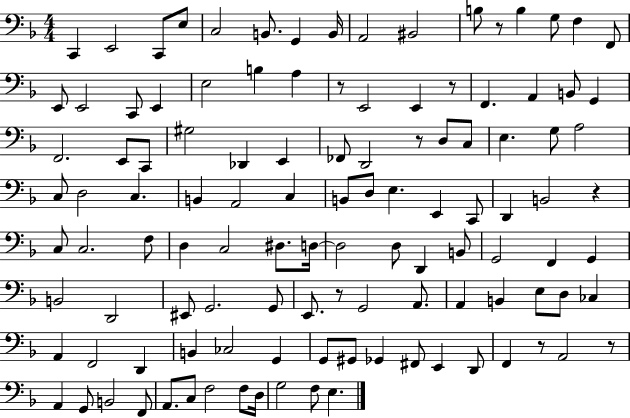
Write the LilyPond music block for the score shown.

{
  \clef bass
  \numericTimeSignature
  \time 4/4
  \key f \major
  c,4 e,2 c,8 e8 | c2 b,8. g,4 b,16 | a,2 bis,2 | b8 r8 b4 g8 f4 f,8 | \break e,8 e,2 c,8 e,4 | e2 b4 a4 | r8 e,2 e,4 r8 | f,4. a,4 b,8 g,4 | \break f,2. e,8 c,8 | gis2 des,4 e,4 | fes,8 d,2 r8 d8 c8 | e4. g8 a2 | \break c8 d2 c4. | b,4 a,2 c4 | b,8 d8 e4. e,4 c,8 | d,4 b,2 r4 | \break c8 c2. f8 | d4 c2 dis8. d16~ | d2 d8 d,4 b,8 | g,2 f,4 g,4 | \break b,2 d,2 | eis,8 g,2. g,8 | e,8. r8 g,2 a,8. | a,4 b,4 e8 d8 ces4 | \break a,4 f,2 d,4 | b,4 ces2 g,4 | g,8 gis,8 ges,4 fis,8 e,4 d,8 | f,4 r8 a,2 r8 | \break a,4 g,8 b,2 f,8 | a,8. c8 f2 f8 d16 | g2 f8 e4. | \bar "|."
}